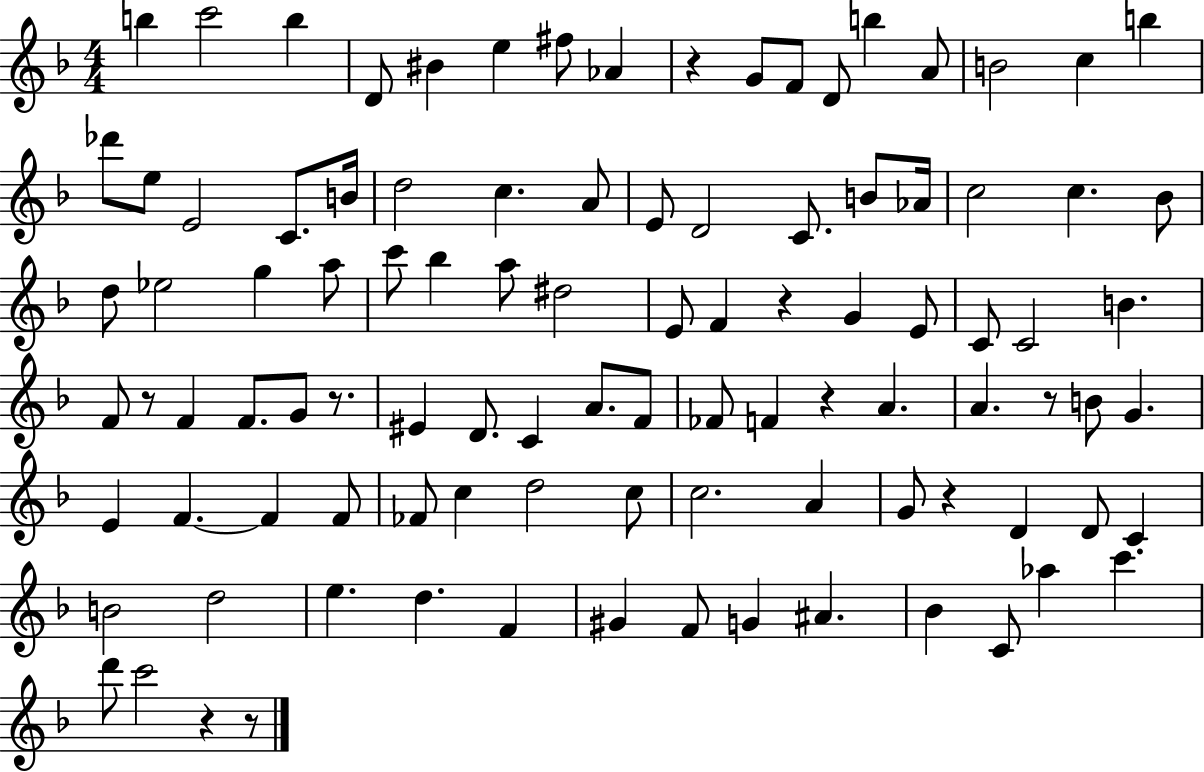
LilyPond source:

{
  \clef treble
  \numericTimeSignature
  \time 4/4
  \key f \major
  b''4 c'''2 b''4 | d'8 bis'4 e''4 fis''8 aes'4 | r4 g'8 f'8 d'8 b''4 a'8 | b'2 c''4 b''4 | \break des'''8 e''8 e'2 c'8. b'16 | d''2 c''4. a'8 | e'8 d'2 c'8. b'8 aes'16 | c''2 c''4. bes'8 | \break d''8 ees''2 g''4 a''8 | c'''8 bes''4 a''8 dis''2 | e'8 f'4 r4 g'4 e'8 | c'8 c'2 b'4. | \break f'8 r8 f'4 f'8. g'8 r8. | eis'4 d'8. c'4 a'8. f'8 | fes'8 f'4 r4 a'4. | a'4. r8 b'8 g'4. | \break e'4 f'4.~ f'4 f'8 | fes'8 c''4 d''2 c''8 | c''2. a'4 | g'8 r4 d'4 d'8 c'4 | \break b'2 d''2 | e''4. d''4. f'4 | gis'4 f'8 g'4 ais'4. | bes'4 c'8 aes''4 c'''4. | \break d'''8 c'''2 r4 r8 | \bar "|."
}